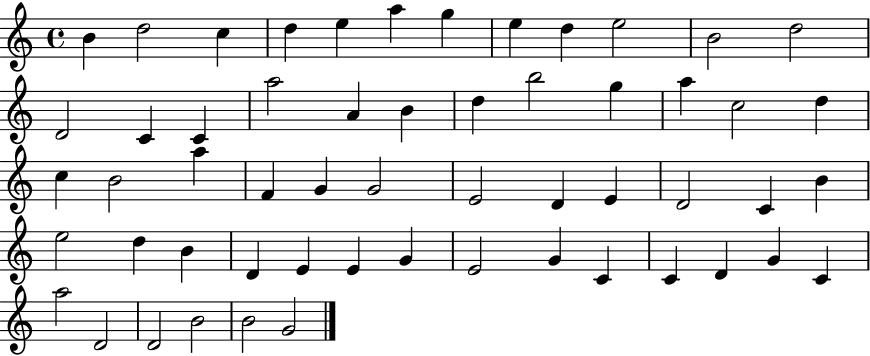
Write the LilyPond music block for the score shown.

{
  \clef treble
  \time 4/4
  \defaultTimeSignature
  \key c \major
  b'4 d''2 c''4 | d''4 e''4 a''4 g''4 | e''4 d''4 e''2 | b'2 d''2 | \break d'2 c'4 c'4 | a''2 a'4 b'4 | d''4 b''2 g''4 | a''4 c''2 d''4 | \break c''4 b'2 a''4 | f'4 g'4 g'2 | e'2 d'4 e'4 | d'2 c'4 b'4 | \break e''2 d''4 b'4 | d'4 e'4 e'4 g'4 | e'2 g'4 c'4 | c'4 d'4 g'4 c'4 | \break a''2 d'2 | d'2 b'2 | b'2 g'2 | \bar "|."
}